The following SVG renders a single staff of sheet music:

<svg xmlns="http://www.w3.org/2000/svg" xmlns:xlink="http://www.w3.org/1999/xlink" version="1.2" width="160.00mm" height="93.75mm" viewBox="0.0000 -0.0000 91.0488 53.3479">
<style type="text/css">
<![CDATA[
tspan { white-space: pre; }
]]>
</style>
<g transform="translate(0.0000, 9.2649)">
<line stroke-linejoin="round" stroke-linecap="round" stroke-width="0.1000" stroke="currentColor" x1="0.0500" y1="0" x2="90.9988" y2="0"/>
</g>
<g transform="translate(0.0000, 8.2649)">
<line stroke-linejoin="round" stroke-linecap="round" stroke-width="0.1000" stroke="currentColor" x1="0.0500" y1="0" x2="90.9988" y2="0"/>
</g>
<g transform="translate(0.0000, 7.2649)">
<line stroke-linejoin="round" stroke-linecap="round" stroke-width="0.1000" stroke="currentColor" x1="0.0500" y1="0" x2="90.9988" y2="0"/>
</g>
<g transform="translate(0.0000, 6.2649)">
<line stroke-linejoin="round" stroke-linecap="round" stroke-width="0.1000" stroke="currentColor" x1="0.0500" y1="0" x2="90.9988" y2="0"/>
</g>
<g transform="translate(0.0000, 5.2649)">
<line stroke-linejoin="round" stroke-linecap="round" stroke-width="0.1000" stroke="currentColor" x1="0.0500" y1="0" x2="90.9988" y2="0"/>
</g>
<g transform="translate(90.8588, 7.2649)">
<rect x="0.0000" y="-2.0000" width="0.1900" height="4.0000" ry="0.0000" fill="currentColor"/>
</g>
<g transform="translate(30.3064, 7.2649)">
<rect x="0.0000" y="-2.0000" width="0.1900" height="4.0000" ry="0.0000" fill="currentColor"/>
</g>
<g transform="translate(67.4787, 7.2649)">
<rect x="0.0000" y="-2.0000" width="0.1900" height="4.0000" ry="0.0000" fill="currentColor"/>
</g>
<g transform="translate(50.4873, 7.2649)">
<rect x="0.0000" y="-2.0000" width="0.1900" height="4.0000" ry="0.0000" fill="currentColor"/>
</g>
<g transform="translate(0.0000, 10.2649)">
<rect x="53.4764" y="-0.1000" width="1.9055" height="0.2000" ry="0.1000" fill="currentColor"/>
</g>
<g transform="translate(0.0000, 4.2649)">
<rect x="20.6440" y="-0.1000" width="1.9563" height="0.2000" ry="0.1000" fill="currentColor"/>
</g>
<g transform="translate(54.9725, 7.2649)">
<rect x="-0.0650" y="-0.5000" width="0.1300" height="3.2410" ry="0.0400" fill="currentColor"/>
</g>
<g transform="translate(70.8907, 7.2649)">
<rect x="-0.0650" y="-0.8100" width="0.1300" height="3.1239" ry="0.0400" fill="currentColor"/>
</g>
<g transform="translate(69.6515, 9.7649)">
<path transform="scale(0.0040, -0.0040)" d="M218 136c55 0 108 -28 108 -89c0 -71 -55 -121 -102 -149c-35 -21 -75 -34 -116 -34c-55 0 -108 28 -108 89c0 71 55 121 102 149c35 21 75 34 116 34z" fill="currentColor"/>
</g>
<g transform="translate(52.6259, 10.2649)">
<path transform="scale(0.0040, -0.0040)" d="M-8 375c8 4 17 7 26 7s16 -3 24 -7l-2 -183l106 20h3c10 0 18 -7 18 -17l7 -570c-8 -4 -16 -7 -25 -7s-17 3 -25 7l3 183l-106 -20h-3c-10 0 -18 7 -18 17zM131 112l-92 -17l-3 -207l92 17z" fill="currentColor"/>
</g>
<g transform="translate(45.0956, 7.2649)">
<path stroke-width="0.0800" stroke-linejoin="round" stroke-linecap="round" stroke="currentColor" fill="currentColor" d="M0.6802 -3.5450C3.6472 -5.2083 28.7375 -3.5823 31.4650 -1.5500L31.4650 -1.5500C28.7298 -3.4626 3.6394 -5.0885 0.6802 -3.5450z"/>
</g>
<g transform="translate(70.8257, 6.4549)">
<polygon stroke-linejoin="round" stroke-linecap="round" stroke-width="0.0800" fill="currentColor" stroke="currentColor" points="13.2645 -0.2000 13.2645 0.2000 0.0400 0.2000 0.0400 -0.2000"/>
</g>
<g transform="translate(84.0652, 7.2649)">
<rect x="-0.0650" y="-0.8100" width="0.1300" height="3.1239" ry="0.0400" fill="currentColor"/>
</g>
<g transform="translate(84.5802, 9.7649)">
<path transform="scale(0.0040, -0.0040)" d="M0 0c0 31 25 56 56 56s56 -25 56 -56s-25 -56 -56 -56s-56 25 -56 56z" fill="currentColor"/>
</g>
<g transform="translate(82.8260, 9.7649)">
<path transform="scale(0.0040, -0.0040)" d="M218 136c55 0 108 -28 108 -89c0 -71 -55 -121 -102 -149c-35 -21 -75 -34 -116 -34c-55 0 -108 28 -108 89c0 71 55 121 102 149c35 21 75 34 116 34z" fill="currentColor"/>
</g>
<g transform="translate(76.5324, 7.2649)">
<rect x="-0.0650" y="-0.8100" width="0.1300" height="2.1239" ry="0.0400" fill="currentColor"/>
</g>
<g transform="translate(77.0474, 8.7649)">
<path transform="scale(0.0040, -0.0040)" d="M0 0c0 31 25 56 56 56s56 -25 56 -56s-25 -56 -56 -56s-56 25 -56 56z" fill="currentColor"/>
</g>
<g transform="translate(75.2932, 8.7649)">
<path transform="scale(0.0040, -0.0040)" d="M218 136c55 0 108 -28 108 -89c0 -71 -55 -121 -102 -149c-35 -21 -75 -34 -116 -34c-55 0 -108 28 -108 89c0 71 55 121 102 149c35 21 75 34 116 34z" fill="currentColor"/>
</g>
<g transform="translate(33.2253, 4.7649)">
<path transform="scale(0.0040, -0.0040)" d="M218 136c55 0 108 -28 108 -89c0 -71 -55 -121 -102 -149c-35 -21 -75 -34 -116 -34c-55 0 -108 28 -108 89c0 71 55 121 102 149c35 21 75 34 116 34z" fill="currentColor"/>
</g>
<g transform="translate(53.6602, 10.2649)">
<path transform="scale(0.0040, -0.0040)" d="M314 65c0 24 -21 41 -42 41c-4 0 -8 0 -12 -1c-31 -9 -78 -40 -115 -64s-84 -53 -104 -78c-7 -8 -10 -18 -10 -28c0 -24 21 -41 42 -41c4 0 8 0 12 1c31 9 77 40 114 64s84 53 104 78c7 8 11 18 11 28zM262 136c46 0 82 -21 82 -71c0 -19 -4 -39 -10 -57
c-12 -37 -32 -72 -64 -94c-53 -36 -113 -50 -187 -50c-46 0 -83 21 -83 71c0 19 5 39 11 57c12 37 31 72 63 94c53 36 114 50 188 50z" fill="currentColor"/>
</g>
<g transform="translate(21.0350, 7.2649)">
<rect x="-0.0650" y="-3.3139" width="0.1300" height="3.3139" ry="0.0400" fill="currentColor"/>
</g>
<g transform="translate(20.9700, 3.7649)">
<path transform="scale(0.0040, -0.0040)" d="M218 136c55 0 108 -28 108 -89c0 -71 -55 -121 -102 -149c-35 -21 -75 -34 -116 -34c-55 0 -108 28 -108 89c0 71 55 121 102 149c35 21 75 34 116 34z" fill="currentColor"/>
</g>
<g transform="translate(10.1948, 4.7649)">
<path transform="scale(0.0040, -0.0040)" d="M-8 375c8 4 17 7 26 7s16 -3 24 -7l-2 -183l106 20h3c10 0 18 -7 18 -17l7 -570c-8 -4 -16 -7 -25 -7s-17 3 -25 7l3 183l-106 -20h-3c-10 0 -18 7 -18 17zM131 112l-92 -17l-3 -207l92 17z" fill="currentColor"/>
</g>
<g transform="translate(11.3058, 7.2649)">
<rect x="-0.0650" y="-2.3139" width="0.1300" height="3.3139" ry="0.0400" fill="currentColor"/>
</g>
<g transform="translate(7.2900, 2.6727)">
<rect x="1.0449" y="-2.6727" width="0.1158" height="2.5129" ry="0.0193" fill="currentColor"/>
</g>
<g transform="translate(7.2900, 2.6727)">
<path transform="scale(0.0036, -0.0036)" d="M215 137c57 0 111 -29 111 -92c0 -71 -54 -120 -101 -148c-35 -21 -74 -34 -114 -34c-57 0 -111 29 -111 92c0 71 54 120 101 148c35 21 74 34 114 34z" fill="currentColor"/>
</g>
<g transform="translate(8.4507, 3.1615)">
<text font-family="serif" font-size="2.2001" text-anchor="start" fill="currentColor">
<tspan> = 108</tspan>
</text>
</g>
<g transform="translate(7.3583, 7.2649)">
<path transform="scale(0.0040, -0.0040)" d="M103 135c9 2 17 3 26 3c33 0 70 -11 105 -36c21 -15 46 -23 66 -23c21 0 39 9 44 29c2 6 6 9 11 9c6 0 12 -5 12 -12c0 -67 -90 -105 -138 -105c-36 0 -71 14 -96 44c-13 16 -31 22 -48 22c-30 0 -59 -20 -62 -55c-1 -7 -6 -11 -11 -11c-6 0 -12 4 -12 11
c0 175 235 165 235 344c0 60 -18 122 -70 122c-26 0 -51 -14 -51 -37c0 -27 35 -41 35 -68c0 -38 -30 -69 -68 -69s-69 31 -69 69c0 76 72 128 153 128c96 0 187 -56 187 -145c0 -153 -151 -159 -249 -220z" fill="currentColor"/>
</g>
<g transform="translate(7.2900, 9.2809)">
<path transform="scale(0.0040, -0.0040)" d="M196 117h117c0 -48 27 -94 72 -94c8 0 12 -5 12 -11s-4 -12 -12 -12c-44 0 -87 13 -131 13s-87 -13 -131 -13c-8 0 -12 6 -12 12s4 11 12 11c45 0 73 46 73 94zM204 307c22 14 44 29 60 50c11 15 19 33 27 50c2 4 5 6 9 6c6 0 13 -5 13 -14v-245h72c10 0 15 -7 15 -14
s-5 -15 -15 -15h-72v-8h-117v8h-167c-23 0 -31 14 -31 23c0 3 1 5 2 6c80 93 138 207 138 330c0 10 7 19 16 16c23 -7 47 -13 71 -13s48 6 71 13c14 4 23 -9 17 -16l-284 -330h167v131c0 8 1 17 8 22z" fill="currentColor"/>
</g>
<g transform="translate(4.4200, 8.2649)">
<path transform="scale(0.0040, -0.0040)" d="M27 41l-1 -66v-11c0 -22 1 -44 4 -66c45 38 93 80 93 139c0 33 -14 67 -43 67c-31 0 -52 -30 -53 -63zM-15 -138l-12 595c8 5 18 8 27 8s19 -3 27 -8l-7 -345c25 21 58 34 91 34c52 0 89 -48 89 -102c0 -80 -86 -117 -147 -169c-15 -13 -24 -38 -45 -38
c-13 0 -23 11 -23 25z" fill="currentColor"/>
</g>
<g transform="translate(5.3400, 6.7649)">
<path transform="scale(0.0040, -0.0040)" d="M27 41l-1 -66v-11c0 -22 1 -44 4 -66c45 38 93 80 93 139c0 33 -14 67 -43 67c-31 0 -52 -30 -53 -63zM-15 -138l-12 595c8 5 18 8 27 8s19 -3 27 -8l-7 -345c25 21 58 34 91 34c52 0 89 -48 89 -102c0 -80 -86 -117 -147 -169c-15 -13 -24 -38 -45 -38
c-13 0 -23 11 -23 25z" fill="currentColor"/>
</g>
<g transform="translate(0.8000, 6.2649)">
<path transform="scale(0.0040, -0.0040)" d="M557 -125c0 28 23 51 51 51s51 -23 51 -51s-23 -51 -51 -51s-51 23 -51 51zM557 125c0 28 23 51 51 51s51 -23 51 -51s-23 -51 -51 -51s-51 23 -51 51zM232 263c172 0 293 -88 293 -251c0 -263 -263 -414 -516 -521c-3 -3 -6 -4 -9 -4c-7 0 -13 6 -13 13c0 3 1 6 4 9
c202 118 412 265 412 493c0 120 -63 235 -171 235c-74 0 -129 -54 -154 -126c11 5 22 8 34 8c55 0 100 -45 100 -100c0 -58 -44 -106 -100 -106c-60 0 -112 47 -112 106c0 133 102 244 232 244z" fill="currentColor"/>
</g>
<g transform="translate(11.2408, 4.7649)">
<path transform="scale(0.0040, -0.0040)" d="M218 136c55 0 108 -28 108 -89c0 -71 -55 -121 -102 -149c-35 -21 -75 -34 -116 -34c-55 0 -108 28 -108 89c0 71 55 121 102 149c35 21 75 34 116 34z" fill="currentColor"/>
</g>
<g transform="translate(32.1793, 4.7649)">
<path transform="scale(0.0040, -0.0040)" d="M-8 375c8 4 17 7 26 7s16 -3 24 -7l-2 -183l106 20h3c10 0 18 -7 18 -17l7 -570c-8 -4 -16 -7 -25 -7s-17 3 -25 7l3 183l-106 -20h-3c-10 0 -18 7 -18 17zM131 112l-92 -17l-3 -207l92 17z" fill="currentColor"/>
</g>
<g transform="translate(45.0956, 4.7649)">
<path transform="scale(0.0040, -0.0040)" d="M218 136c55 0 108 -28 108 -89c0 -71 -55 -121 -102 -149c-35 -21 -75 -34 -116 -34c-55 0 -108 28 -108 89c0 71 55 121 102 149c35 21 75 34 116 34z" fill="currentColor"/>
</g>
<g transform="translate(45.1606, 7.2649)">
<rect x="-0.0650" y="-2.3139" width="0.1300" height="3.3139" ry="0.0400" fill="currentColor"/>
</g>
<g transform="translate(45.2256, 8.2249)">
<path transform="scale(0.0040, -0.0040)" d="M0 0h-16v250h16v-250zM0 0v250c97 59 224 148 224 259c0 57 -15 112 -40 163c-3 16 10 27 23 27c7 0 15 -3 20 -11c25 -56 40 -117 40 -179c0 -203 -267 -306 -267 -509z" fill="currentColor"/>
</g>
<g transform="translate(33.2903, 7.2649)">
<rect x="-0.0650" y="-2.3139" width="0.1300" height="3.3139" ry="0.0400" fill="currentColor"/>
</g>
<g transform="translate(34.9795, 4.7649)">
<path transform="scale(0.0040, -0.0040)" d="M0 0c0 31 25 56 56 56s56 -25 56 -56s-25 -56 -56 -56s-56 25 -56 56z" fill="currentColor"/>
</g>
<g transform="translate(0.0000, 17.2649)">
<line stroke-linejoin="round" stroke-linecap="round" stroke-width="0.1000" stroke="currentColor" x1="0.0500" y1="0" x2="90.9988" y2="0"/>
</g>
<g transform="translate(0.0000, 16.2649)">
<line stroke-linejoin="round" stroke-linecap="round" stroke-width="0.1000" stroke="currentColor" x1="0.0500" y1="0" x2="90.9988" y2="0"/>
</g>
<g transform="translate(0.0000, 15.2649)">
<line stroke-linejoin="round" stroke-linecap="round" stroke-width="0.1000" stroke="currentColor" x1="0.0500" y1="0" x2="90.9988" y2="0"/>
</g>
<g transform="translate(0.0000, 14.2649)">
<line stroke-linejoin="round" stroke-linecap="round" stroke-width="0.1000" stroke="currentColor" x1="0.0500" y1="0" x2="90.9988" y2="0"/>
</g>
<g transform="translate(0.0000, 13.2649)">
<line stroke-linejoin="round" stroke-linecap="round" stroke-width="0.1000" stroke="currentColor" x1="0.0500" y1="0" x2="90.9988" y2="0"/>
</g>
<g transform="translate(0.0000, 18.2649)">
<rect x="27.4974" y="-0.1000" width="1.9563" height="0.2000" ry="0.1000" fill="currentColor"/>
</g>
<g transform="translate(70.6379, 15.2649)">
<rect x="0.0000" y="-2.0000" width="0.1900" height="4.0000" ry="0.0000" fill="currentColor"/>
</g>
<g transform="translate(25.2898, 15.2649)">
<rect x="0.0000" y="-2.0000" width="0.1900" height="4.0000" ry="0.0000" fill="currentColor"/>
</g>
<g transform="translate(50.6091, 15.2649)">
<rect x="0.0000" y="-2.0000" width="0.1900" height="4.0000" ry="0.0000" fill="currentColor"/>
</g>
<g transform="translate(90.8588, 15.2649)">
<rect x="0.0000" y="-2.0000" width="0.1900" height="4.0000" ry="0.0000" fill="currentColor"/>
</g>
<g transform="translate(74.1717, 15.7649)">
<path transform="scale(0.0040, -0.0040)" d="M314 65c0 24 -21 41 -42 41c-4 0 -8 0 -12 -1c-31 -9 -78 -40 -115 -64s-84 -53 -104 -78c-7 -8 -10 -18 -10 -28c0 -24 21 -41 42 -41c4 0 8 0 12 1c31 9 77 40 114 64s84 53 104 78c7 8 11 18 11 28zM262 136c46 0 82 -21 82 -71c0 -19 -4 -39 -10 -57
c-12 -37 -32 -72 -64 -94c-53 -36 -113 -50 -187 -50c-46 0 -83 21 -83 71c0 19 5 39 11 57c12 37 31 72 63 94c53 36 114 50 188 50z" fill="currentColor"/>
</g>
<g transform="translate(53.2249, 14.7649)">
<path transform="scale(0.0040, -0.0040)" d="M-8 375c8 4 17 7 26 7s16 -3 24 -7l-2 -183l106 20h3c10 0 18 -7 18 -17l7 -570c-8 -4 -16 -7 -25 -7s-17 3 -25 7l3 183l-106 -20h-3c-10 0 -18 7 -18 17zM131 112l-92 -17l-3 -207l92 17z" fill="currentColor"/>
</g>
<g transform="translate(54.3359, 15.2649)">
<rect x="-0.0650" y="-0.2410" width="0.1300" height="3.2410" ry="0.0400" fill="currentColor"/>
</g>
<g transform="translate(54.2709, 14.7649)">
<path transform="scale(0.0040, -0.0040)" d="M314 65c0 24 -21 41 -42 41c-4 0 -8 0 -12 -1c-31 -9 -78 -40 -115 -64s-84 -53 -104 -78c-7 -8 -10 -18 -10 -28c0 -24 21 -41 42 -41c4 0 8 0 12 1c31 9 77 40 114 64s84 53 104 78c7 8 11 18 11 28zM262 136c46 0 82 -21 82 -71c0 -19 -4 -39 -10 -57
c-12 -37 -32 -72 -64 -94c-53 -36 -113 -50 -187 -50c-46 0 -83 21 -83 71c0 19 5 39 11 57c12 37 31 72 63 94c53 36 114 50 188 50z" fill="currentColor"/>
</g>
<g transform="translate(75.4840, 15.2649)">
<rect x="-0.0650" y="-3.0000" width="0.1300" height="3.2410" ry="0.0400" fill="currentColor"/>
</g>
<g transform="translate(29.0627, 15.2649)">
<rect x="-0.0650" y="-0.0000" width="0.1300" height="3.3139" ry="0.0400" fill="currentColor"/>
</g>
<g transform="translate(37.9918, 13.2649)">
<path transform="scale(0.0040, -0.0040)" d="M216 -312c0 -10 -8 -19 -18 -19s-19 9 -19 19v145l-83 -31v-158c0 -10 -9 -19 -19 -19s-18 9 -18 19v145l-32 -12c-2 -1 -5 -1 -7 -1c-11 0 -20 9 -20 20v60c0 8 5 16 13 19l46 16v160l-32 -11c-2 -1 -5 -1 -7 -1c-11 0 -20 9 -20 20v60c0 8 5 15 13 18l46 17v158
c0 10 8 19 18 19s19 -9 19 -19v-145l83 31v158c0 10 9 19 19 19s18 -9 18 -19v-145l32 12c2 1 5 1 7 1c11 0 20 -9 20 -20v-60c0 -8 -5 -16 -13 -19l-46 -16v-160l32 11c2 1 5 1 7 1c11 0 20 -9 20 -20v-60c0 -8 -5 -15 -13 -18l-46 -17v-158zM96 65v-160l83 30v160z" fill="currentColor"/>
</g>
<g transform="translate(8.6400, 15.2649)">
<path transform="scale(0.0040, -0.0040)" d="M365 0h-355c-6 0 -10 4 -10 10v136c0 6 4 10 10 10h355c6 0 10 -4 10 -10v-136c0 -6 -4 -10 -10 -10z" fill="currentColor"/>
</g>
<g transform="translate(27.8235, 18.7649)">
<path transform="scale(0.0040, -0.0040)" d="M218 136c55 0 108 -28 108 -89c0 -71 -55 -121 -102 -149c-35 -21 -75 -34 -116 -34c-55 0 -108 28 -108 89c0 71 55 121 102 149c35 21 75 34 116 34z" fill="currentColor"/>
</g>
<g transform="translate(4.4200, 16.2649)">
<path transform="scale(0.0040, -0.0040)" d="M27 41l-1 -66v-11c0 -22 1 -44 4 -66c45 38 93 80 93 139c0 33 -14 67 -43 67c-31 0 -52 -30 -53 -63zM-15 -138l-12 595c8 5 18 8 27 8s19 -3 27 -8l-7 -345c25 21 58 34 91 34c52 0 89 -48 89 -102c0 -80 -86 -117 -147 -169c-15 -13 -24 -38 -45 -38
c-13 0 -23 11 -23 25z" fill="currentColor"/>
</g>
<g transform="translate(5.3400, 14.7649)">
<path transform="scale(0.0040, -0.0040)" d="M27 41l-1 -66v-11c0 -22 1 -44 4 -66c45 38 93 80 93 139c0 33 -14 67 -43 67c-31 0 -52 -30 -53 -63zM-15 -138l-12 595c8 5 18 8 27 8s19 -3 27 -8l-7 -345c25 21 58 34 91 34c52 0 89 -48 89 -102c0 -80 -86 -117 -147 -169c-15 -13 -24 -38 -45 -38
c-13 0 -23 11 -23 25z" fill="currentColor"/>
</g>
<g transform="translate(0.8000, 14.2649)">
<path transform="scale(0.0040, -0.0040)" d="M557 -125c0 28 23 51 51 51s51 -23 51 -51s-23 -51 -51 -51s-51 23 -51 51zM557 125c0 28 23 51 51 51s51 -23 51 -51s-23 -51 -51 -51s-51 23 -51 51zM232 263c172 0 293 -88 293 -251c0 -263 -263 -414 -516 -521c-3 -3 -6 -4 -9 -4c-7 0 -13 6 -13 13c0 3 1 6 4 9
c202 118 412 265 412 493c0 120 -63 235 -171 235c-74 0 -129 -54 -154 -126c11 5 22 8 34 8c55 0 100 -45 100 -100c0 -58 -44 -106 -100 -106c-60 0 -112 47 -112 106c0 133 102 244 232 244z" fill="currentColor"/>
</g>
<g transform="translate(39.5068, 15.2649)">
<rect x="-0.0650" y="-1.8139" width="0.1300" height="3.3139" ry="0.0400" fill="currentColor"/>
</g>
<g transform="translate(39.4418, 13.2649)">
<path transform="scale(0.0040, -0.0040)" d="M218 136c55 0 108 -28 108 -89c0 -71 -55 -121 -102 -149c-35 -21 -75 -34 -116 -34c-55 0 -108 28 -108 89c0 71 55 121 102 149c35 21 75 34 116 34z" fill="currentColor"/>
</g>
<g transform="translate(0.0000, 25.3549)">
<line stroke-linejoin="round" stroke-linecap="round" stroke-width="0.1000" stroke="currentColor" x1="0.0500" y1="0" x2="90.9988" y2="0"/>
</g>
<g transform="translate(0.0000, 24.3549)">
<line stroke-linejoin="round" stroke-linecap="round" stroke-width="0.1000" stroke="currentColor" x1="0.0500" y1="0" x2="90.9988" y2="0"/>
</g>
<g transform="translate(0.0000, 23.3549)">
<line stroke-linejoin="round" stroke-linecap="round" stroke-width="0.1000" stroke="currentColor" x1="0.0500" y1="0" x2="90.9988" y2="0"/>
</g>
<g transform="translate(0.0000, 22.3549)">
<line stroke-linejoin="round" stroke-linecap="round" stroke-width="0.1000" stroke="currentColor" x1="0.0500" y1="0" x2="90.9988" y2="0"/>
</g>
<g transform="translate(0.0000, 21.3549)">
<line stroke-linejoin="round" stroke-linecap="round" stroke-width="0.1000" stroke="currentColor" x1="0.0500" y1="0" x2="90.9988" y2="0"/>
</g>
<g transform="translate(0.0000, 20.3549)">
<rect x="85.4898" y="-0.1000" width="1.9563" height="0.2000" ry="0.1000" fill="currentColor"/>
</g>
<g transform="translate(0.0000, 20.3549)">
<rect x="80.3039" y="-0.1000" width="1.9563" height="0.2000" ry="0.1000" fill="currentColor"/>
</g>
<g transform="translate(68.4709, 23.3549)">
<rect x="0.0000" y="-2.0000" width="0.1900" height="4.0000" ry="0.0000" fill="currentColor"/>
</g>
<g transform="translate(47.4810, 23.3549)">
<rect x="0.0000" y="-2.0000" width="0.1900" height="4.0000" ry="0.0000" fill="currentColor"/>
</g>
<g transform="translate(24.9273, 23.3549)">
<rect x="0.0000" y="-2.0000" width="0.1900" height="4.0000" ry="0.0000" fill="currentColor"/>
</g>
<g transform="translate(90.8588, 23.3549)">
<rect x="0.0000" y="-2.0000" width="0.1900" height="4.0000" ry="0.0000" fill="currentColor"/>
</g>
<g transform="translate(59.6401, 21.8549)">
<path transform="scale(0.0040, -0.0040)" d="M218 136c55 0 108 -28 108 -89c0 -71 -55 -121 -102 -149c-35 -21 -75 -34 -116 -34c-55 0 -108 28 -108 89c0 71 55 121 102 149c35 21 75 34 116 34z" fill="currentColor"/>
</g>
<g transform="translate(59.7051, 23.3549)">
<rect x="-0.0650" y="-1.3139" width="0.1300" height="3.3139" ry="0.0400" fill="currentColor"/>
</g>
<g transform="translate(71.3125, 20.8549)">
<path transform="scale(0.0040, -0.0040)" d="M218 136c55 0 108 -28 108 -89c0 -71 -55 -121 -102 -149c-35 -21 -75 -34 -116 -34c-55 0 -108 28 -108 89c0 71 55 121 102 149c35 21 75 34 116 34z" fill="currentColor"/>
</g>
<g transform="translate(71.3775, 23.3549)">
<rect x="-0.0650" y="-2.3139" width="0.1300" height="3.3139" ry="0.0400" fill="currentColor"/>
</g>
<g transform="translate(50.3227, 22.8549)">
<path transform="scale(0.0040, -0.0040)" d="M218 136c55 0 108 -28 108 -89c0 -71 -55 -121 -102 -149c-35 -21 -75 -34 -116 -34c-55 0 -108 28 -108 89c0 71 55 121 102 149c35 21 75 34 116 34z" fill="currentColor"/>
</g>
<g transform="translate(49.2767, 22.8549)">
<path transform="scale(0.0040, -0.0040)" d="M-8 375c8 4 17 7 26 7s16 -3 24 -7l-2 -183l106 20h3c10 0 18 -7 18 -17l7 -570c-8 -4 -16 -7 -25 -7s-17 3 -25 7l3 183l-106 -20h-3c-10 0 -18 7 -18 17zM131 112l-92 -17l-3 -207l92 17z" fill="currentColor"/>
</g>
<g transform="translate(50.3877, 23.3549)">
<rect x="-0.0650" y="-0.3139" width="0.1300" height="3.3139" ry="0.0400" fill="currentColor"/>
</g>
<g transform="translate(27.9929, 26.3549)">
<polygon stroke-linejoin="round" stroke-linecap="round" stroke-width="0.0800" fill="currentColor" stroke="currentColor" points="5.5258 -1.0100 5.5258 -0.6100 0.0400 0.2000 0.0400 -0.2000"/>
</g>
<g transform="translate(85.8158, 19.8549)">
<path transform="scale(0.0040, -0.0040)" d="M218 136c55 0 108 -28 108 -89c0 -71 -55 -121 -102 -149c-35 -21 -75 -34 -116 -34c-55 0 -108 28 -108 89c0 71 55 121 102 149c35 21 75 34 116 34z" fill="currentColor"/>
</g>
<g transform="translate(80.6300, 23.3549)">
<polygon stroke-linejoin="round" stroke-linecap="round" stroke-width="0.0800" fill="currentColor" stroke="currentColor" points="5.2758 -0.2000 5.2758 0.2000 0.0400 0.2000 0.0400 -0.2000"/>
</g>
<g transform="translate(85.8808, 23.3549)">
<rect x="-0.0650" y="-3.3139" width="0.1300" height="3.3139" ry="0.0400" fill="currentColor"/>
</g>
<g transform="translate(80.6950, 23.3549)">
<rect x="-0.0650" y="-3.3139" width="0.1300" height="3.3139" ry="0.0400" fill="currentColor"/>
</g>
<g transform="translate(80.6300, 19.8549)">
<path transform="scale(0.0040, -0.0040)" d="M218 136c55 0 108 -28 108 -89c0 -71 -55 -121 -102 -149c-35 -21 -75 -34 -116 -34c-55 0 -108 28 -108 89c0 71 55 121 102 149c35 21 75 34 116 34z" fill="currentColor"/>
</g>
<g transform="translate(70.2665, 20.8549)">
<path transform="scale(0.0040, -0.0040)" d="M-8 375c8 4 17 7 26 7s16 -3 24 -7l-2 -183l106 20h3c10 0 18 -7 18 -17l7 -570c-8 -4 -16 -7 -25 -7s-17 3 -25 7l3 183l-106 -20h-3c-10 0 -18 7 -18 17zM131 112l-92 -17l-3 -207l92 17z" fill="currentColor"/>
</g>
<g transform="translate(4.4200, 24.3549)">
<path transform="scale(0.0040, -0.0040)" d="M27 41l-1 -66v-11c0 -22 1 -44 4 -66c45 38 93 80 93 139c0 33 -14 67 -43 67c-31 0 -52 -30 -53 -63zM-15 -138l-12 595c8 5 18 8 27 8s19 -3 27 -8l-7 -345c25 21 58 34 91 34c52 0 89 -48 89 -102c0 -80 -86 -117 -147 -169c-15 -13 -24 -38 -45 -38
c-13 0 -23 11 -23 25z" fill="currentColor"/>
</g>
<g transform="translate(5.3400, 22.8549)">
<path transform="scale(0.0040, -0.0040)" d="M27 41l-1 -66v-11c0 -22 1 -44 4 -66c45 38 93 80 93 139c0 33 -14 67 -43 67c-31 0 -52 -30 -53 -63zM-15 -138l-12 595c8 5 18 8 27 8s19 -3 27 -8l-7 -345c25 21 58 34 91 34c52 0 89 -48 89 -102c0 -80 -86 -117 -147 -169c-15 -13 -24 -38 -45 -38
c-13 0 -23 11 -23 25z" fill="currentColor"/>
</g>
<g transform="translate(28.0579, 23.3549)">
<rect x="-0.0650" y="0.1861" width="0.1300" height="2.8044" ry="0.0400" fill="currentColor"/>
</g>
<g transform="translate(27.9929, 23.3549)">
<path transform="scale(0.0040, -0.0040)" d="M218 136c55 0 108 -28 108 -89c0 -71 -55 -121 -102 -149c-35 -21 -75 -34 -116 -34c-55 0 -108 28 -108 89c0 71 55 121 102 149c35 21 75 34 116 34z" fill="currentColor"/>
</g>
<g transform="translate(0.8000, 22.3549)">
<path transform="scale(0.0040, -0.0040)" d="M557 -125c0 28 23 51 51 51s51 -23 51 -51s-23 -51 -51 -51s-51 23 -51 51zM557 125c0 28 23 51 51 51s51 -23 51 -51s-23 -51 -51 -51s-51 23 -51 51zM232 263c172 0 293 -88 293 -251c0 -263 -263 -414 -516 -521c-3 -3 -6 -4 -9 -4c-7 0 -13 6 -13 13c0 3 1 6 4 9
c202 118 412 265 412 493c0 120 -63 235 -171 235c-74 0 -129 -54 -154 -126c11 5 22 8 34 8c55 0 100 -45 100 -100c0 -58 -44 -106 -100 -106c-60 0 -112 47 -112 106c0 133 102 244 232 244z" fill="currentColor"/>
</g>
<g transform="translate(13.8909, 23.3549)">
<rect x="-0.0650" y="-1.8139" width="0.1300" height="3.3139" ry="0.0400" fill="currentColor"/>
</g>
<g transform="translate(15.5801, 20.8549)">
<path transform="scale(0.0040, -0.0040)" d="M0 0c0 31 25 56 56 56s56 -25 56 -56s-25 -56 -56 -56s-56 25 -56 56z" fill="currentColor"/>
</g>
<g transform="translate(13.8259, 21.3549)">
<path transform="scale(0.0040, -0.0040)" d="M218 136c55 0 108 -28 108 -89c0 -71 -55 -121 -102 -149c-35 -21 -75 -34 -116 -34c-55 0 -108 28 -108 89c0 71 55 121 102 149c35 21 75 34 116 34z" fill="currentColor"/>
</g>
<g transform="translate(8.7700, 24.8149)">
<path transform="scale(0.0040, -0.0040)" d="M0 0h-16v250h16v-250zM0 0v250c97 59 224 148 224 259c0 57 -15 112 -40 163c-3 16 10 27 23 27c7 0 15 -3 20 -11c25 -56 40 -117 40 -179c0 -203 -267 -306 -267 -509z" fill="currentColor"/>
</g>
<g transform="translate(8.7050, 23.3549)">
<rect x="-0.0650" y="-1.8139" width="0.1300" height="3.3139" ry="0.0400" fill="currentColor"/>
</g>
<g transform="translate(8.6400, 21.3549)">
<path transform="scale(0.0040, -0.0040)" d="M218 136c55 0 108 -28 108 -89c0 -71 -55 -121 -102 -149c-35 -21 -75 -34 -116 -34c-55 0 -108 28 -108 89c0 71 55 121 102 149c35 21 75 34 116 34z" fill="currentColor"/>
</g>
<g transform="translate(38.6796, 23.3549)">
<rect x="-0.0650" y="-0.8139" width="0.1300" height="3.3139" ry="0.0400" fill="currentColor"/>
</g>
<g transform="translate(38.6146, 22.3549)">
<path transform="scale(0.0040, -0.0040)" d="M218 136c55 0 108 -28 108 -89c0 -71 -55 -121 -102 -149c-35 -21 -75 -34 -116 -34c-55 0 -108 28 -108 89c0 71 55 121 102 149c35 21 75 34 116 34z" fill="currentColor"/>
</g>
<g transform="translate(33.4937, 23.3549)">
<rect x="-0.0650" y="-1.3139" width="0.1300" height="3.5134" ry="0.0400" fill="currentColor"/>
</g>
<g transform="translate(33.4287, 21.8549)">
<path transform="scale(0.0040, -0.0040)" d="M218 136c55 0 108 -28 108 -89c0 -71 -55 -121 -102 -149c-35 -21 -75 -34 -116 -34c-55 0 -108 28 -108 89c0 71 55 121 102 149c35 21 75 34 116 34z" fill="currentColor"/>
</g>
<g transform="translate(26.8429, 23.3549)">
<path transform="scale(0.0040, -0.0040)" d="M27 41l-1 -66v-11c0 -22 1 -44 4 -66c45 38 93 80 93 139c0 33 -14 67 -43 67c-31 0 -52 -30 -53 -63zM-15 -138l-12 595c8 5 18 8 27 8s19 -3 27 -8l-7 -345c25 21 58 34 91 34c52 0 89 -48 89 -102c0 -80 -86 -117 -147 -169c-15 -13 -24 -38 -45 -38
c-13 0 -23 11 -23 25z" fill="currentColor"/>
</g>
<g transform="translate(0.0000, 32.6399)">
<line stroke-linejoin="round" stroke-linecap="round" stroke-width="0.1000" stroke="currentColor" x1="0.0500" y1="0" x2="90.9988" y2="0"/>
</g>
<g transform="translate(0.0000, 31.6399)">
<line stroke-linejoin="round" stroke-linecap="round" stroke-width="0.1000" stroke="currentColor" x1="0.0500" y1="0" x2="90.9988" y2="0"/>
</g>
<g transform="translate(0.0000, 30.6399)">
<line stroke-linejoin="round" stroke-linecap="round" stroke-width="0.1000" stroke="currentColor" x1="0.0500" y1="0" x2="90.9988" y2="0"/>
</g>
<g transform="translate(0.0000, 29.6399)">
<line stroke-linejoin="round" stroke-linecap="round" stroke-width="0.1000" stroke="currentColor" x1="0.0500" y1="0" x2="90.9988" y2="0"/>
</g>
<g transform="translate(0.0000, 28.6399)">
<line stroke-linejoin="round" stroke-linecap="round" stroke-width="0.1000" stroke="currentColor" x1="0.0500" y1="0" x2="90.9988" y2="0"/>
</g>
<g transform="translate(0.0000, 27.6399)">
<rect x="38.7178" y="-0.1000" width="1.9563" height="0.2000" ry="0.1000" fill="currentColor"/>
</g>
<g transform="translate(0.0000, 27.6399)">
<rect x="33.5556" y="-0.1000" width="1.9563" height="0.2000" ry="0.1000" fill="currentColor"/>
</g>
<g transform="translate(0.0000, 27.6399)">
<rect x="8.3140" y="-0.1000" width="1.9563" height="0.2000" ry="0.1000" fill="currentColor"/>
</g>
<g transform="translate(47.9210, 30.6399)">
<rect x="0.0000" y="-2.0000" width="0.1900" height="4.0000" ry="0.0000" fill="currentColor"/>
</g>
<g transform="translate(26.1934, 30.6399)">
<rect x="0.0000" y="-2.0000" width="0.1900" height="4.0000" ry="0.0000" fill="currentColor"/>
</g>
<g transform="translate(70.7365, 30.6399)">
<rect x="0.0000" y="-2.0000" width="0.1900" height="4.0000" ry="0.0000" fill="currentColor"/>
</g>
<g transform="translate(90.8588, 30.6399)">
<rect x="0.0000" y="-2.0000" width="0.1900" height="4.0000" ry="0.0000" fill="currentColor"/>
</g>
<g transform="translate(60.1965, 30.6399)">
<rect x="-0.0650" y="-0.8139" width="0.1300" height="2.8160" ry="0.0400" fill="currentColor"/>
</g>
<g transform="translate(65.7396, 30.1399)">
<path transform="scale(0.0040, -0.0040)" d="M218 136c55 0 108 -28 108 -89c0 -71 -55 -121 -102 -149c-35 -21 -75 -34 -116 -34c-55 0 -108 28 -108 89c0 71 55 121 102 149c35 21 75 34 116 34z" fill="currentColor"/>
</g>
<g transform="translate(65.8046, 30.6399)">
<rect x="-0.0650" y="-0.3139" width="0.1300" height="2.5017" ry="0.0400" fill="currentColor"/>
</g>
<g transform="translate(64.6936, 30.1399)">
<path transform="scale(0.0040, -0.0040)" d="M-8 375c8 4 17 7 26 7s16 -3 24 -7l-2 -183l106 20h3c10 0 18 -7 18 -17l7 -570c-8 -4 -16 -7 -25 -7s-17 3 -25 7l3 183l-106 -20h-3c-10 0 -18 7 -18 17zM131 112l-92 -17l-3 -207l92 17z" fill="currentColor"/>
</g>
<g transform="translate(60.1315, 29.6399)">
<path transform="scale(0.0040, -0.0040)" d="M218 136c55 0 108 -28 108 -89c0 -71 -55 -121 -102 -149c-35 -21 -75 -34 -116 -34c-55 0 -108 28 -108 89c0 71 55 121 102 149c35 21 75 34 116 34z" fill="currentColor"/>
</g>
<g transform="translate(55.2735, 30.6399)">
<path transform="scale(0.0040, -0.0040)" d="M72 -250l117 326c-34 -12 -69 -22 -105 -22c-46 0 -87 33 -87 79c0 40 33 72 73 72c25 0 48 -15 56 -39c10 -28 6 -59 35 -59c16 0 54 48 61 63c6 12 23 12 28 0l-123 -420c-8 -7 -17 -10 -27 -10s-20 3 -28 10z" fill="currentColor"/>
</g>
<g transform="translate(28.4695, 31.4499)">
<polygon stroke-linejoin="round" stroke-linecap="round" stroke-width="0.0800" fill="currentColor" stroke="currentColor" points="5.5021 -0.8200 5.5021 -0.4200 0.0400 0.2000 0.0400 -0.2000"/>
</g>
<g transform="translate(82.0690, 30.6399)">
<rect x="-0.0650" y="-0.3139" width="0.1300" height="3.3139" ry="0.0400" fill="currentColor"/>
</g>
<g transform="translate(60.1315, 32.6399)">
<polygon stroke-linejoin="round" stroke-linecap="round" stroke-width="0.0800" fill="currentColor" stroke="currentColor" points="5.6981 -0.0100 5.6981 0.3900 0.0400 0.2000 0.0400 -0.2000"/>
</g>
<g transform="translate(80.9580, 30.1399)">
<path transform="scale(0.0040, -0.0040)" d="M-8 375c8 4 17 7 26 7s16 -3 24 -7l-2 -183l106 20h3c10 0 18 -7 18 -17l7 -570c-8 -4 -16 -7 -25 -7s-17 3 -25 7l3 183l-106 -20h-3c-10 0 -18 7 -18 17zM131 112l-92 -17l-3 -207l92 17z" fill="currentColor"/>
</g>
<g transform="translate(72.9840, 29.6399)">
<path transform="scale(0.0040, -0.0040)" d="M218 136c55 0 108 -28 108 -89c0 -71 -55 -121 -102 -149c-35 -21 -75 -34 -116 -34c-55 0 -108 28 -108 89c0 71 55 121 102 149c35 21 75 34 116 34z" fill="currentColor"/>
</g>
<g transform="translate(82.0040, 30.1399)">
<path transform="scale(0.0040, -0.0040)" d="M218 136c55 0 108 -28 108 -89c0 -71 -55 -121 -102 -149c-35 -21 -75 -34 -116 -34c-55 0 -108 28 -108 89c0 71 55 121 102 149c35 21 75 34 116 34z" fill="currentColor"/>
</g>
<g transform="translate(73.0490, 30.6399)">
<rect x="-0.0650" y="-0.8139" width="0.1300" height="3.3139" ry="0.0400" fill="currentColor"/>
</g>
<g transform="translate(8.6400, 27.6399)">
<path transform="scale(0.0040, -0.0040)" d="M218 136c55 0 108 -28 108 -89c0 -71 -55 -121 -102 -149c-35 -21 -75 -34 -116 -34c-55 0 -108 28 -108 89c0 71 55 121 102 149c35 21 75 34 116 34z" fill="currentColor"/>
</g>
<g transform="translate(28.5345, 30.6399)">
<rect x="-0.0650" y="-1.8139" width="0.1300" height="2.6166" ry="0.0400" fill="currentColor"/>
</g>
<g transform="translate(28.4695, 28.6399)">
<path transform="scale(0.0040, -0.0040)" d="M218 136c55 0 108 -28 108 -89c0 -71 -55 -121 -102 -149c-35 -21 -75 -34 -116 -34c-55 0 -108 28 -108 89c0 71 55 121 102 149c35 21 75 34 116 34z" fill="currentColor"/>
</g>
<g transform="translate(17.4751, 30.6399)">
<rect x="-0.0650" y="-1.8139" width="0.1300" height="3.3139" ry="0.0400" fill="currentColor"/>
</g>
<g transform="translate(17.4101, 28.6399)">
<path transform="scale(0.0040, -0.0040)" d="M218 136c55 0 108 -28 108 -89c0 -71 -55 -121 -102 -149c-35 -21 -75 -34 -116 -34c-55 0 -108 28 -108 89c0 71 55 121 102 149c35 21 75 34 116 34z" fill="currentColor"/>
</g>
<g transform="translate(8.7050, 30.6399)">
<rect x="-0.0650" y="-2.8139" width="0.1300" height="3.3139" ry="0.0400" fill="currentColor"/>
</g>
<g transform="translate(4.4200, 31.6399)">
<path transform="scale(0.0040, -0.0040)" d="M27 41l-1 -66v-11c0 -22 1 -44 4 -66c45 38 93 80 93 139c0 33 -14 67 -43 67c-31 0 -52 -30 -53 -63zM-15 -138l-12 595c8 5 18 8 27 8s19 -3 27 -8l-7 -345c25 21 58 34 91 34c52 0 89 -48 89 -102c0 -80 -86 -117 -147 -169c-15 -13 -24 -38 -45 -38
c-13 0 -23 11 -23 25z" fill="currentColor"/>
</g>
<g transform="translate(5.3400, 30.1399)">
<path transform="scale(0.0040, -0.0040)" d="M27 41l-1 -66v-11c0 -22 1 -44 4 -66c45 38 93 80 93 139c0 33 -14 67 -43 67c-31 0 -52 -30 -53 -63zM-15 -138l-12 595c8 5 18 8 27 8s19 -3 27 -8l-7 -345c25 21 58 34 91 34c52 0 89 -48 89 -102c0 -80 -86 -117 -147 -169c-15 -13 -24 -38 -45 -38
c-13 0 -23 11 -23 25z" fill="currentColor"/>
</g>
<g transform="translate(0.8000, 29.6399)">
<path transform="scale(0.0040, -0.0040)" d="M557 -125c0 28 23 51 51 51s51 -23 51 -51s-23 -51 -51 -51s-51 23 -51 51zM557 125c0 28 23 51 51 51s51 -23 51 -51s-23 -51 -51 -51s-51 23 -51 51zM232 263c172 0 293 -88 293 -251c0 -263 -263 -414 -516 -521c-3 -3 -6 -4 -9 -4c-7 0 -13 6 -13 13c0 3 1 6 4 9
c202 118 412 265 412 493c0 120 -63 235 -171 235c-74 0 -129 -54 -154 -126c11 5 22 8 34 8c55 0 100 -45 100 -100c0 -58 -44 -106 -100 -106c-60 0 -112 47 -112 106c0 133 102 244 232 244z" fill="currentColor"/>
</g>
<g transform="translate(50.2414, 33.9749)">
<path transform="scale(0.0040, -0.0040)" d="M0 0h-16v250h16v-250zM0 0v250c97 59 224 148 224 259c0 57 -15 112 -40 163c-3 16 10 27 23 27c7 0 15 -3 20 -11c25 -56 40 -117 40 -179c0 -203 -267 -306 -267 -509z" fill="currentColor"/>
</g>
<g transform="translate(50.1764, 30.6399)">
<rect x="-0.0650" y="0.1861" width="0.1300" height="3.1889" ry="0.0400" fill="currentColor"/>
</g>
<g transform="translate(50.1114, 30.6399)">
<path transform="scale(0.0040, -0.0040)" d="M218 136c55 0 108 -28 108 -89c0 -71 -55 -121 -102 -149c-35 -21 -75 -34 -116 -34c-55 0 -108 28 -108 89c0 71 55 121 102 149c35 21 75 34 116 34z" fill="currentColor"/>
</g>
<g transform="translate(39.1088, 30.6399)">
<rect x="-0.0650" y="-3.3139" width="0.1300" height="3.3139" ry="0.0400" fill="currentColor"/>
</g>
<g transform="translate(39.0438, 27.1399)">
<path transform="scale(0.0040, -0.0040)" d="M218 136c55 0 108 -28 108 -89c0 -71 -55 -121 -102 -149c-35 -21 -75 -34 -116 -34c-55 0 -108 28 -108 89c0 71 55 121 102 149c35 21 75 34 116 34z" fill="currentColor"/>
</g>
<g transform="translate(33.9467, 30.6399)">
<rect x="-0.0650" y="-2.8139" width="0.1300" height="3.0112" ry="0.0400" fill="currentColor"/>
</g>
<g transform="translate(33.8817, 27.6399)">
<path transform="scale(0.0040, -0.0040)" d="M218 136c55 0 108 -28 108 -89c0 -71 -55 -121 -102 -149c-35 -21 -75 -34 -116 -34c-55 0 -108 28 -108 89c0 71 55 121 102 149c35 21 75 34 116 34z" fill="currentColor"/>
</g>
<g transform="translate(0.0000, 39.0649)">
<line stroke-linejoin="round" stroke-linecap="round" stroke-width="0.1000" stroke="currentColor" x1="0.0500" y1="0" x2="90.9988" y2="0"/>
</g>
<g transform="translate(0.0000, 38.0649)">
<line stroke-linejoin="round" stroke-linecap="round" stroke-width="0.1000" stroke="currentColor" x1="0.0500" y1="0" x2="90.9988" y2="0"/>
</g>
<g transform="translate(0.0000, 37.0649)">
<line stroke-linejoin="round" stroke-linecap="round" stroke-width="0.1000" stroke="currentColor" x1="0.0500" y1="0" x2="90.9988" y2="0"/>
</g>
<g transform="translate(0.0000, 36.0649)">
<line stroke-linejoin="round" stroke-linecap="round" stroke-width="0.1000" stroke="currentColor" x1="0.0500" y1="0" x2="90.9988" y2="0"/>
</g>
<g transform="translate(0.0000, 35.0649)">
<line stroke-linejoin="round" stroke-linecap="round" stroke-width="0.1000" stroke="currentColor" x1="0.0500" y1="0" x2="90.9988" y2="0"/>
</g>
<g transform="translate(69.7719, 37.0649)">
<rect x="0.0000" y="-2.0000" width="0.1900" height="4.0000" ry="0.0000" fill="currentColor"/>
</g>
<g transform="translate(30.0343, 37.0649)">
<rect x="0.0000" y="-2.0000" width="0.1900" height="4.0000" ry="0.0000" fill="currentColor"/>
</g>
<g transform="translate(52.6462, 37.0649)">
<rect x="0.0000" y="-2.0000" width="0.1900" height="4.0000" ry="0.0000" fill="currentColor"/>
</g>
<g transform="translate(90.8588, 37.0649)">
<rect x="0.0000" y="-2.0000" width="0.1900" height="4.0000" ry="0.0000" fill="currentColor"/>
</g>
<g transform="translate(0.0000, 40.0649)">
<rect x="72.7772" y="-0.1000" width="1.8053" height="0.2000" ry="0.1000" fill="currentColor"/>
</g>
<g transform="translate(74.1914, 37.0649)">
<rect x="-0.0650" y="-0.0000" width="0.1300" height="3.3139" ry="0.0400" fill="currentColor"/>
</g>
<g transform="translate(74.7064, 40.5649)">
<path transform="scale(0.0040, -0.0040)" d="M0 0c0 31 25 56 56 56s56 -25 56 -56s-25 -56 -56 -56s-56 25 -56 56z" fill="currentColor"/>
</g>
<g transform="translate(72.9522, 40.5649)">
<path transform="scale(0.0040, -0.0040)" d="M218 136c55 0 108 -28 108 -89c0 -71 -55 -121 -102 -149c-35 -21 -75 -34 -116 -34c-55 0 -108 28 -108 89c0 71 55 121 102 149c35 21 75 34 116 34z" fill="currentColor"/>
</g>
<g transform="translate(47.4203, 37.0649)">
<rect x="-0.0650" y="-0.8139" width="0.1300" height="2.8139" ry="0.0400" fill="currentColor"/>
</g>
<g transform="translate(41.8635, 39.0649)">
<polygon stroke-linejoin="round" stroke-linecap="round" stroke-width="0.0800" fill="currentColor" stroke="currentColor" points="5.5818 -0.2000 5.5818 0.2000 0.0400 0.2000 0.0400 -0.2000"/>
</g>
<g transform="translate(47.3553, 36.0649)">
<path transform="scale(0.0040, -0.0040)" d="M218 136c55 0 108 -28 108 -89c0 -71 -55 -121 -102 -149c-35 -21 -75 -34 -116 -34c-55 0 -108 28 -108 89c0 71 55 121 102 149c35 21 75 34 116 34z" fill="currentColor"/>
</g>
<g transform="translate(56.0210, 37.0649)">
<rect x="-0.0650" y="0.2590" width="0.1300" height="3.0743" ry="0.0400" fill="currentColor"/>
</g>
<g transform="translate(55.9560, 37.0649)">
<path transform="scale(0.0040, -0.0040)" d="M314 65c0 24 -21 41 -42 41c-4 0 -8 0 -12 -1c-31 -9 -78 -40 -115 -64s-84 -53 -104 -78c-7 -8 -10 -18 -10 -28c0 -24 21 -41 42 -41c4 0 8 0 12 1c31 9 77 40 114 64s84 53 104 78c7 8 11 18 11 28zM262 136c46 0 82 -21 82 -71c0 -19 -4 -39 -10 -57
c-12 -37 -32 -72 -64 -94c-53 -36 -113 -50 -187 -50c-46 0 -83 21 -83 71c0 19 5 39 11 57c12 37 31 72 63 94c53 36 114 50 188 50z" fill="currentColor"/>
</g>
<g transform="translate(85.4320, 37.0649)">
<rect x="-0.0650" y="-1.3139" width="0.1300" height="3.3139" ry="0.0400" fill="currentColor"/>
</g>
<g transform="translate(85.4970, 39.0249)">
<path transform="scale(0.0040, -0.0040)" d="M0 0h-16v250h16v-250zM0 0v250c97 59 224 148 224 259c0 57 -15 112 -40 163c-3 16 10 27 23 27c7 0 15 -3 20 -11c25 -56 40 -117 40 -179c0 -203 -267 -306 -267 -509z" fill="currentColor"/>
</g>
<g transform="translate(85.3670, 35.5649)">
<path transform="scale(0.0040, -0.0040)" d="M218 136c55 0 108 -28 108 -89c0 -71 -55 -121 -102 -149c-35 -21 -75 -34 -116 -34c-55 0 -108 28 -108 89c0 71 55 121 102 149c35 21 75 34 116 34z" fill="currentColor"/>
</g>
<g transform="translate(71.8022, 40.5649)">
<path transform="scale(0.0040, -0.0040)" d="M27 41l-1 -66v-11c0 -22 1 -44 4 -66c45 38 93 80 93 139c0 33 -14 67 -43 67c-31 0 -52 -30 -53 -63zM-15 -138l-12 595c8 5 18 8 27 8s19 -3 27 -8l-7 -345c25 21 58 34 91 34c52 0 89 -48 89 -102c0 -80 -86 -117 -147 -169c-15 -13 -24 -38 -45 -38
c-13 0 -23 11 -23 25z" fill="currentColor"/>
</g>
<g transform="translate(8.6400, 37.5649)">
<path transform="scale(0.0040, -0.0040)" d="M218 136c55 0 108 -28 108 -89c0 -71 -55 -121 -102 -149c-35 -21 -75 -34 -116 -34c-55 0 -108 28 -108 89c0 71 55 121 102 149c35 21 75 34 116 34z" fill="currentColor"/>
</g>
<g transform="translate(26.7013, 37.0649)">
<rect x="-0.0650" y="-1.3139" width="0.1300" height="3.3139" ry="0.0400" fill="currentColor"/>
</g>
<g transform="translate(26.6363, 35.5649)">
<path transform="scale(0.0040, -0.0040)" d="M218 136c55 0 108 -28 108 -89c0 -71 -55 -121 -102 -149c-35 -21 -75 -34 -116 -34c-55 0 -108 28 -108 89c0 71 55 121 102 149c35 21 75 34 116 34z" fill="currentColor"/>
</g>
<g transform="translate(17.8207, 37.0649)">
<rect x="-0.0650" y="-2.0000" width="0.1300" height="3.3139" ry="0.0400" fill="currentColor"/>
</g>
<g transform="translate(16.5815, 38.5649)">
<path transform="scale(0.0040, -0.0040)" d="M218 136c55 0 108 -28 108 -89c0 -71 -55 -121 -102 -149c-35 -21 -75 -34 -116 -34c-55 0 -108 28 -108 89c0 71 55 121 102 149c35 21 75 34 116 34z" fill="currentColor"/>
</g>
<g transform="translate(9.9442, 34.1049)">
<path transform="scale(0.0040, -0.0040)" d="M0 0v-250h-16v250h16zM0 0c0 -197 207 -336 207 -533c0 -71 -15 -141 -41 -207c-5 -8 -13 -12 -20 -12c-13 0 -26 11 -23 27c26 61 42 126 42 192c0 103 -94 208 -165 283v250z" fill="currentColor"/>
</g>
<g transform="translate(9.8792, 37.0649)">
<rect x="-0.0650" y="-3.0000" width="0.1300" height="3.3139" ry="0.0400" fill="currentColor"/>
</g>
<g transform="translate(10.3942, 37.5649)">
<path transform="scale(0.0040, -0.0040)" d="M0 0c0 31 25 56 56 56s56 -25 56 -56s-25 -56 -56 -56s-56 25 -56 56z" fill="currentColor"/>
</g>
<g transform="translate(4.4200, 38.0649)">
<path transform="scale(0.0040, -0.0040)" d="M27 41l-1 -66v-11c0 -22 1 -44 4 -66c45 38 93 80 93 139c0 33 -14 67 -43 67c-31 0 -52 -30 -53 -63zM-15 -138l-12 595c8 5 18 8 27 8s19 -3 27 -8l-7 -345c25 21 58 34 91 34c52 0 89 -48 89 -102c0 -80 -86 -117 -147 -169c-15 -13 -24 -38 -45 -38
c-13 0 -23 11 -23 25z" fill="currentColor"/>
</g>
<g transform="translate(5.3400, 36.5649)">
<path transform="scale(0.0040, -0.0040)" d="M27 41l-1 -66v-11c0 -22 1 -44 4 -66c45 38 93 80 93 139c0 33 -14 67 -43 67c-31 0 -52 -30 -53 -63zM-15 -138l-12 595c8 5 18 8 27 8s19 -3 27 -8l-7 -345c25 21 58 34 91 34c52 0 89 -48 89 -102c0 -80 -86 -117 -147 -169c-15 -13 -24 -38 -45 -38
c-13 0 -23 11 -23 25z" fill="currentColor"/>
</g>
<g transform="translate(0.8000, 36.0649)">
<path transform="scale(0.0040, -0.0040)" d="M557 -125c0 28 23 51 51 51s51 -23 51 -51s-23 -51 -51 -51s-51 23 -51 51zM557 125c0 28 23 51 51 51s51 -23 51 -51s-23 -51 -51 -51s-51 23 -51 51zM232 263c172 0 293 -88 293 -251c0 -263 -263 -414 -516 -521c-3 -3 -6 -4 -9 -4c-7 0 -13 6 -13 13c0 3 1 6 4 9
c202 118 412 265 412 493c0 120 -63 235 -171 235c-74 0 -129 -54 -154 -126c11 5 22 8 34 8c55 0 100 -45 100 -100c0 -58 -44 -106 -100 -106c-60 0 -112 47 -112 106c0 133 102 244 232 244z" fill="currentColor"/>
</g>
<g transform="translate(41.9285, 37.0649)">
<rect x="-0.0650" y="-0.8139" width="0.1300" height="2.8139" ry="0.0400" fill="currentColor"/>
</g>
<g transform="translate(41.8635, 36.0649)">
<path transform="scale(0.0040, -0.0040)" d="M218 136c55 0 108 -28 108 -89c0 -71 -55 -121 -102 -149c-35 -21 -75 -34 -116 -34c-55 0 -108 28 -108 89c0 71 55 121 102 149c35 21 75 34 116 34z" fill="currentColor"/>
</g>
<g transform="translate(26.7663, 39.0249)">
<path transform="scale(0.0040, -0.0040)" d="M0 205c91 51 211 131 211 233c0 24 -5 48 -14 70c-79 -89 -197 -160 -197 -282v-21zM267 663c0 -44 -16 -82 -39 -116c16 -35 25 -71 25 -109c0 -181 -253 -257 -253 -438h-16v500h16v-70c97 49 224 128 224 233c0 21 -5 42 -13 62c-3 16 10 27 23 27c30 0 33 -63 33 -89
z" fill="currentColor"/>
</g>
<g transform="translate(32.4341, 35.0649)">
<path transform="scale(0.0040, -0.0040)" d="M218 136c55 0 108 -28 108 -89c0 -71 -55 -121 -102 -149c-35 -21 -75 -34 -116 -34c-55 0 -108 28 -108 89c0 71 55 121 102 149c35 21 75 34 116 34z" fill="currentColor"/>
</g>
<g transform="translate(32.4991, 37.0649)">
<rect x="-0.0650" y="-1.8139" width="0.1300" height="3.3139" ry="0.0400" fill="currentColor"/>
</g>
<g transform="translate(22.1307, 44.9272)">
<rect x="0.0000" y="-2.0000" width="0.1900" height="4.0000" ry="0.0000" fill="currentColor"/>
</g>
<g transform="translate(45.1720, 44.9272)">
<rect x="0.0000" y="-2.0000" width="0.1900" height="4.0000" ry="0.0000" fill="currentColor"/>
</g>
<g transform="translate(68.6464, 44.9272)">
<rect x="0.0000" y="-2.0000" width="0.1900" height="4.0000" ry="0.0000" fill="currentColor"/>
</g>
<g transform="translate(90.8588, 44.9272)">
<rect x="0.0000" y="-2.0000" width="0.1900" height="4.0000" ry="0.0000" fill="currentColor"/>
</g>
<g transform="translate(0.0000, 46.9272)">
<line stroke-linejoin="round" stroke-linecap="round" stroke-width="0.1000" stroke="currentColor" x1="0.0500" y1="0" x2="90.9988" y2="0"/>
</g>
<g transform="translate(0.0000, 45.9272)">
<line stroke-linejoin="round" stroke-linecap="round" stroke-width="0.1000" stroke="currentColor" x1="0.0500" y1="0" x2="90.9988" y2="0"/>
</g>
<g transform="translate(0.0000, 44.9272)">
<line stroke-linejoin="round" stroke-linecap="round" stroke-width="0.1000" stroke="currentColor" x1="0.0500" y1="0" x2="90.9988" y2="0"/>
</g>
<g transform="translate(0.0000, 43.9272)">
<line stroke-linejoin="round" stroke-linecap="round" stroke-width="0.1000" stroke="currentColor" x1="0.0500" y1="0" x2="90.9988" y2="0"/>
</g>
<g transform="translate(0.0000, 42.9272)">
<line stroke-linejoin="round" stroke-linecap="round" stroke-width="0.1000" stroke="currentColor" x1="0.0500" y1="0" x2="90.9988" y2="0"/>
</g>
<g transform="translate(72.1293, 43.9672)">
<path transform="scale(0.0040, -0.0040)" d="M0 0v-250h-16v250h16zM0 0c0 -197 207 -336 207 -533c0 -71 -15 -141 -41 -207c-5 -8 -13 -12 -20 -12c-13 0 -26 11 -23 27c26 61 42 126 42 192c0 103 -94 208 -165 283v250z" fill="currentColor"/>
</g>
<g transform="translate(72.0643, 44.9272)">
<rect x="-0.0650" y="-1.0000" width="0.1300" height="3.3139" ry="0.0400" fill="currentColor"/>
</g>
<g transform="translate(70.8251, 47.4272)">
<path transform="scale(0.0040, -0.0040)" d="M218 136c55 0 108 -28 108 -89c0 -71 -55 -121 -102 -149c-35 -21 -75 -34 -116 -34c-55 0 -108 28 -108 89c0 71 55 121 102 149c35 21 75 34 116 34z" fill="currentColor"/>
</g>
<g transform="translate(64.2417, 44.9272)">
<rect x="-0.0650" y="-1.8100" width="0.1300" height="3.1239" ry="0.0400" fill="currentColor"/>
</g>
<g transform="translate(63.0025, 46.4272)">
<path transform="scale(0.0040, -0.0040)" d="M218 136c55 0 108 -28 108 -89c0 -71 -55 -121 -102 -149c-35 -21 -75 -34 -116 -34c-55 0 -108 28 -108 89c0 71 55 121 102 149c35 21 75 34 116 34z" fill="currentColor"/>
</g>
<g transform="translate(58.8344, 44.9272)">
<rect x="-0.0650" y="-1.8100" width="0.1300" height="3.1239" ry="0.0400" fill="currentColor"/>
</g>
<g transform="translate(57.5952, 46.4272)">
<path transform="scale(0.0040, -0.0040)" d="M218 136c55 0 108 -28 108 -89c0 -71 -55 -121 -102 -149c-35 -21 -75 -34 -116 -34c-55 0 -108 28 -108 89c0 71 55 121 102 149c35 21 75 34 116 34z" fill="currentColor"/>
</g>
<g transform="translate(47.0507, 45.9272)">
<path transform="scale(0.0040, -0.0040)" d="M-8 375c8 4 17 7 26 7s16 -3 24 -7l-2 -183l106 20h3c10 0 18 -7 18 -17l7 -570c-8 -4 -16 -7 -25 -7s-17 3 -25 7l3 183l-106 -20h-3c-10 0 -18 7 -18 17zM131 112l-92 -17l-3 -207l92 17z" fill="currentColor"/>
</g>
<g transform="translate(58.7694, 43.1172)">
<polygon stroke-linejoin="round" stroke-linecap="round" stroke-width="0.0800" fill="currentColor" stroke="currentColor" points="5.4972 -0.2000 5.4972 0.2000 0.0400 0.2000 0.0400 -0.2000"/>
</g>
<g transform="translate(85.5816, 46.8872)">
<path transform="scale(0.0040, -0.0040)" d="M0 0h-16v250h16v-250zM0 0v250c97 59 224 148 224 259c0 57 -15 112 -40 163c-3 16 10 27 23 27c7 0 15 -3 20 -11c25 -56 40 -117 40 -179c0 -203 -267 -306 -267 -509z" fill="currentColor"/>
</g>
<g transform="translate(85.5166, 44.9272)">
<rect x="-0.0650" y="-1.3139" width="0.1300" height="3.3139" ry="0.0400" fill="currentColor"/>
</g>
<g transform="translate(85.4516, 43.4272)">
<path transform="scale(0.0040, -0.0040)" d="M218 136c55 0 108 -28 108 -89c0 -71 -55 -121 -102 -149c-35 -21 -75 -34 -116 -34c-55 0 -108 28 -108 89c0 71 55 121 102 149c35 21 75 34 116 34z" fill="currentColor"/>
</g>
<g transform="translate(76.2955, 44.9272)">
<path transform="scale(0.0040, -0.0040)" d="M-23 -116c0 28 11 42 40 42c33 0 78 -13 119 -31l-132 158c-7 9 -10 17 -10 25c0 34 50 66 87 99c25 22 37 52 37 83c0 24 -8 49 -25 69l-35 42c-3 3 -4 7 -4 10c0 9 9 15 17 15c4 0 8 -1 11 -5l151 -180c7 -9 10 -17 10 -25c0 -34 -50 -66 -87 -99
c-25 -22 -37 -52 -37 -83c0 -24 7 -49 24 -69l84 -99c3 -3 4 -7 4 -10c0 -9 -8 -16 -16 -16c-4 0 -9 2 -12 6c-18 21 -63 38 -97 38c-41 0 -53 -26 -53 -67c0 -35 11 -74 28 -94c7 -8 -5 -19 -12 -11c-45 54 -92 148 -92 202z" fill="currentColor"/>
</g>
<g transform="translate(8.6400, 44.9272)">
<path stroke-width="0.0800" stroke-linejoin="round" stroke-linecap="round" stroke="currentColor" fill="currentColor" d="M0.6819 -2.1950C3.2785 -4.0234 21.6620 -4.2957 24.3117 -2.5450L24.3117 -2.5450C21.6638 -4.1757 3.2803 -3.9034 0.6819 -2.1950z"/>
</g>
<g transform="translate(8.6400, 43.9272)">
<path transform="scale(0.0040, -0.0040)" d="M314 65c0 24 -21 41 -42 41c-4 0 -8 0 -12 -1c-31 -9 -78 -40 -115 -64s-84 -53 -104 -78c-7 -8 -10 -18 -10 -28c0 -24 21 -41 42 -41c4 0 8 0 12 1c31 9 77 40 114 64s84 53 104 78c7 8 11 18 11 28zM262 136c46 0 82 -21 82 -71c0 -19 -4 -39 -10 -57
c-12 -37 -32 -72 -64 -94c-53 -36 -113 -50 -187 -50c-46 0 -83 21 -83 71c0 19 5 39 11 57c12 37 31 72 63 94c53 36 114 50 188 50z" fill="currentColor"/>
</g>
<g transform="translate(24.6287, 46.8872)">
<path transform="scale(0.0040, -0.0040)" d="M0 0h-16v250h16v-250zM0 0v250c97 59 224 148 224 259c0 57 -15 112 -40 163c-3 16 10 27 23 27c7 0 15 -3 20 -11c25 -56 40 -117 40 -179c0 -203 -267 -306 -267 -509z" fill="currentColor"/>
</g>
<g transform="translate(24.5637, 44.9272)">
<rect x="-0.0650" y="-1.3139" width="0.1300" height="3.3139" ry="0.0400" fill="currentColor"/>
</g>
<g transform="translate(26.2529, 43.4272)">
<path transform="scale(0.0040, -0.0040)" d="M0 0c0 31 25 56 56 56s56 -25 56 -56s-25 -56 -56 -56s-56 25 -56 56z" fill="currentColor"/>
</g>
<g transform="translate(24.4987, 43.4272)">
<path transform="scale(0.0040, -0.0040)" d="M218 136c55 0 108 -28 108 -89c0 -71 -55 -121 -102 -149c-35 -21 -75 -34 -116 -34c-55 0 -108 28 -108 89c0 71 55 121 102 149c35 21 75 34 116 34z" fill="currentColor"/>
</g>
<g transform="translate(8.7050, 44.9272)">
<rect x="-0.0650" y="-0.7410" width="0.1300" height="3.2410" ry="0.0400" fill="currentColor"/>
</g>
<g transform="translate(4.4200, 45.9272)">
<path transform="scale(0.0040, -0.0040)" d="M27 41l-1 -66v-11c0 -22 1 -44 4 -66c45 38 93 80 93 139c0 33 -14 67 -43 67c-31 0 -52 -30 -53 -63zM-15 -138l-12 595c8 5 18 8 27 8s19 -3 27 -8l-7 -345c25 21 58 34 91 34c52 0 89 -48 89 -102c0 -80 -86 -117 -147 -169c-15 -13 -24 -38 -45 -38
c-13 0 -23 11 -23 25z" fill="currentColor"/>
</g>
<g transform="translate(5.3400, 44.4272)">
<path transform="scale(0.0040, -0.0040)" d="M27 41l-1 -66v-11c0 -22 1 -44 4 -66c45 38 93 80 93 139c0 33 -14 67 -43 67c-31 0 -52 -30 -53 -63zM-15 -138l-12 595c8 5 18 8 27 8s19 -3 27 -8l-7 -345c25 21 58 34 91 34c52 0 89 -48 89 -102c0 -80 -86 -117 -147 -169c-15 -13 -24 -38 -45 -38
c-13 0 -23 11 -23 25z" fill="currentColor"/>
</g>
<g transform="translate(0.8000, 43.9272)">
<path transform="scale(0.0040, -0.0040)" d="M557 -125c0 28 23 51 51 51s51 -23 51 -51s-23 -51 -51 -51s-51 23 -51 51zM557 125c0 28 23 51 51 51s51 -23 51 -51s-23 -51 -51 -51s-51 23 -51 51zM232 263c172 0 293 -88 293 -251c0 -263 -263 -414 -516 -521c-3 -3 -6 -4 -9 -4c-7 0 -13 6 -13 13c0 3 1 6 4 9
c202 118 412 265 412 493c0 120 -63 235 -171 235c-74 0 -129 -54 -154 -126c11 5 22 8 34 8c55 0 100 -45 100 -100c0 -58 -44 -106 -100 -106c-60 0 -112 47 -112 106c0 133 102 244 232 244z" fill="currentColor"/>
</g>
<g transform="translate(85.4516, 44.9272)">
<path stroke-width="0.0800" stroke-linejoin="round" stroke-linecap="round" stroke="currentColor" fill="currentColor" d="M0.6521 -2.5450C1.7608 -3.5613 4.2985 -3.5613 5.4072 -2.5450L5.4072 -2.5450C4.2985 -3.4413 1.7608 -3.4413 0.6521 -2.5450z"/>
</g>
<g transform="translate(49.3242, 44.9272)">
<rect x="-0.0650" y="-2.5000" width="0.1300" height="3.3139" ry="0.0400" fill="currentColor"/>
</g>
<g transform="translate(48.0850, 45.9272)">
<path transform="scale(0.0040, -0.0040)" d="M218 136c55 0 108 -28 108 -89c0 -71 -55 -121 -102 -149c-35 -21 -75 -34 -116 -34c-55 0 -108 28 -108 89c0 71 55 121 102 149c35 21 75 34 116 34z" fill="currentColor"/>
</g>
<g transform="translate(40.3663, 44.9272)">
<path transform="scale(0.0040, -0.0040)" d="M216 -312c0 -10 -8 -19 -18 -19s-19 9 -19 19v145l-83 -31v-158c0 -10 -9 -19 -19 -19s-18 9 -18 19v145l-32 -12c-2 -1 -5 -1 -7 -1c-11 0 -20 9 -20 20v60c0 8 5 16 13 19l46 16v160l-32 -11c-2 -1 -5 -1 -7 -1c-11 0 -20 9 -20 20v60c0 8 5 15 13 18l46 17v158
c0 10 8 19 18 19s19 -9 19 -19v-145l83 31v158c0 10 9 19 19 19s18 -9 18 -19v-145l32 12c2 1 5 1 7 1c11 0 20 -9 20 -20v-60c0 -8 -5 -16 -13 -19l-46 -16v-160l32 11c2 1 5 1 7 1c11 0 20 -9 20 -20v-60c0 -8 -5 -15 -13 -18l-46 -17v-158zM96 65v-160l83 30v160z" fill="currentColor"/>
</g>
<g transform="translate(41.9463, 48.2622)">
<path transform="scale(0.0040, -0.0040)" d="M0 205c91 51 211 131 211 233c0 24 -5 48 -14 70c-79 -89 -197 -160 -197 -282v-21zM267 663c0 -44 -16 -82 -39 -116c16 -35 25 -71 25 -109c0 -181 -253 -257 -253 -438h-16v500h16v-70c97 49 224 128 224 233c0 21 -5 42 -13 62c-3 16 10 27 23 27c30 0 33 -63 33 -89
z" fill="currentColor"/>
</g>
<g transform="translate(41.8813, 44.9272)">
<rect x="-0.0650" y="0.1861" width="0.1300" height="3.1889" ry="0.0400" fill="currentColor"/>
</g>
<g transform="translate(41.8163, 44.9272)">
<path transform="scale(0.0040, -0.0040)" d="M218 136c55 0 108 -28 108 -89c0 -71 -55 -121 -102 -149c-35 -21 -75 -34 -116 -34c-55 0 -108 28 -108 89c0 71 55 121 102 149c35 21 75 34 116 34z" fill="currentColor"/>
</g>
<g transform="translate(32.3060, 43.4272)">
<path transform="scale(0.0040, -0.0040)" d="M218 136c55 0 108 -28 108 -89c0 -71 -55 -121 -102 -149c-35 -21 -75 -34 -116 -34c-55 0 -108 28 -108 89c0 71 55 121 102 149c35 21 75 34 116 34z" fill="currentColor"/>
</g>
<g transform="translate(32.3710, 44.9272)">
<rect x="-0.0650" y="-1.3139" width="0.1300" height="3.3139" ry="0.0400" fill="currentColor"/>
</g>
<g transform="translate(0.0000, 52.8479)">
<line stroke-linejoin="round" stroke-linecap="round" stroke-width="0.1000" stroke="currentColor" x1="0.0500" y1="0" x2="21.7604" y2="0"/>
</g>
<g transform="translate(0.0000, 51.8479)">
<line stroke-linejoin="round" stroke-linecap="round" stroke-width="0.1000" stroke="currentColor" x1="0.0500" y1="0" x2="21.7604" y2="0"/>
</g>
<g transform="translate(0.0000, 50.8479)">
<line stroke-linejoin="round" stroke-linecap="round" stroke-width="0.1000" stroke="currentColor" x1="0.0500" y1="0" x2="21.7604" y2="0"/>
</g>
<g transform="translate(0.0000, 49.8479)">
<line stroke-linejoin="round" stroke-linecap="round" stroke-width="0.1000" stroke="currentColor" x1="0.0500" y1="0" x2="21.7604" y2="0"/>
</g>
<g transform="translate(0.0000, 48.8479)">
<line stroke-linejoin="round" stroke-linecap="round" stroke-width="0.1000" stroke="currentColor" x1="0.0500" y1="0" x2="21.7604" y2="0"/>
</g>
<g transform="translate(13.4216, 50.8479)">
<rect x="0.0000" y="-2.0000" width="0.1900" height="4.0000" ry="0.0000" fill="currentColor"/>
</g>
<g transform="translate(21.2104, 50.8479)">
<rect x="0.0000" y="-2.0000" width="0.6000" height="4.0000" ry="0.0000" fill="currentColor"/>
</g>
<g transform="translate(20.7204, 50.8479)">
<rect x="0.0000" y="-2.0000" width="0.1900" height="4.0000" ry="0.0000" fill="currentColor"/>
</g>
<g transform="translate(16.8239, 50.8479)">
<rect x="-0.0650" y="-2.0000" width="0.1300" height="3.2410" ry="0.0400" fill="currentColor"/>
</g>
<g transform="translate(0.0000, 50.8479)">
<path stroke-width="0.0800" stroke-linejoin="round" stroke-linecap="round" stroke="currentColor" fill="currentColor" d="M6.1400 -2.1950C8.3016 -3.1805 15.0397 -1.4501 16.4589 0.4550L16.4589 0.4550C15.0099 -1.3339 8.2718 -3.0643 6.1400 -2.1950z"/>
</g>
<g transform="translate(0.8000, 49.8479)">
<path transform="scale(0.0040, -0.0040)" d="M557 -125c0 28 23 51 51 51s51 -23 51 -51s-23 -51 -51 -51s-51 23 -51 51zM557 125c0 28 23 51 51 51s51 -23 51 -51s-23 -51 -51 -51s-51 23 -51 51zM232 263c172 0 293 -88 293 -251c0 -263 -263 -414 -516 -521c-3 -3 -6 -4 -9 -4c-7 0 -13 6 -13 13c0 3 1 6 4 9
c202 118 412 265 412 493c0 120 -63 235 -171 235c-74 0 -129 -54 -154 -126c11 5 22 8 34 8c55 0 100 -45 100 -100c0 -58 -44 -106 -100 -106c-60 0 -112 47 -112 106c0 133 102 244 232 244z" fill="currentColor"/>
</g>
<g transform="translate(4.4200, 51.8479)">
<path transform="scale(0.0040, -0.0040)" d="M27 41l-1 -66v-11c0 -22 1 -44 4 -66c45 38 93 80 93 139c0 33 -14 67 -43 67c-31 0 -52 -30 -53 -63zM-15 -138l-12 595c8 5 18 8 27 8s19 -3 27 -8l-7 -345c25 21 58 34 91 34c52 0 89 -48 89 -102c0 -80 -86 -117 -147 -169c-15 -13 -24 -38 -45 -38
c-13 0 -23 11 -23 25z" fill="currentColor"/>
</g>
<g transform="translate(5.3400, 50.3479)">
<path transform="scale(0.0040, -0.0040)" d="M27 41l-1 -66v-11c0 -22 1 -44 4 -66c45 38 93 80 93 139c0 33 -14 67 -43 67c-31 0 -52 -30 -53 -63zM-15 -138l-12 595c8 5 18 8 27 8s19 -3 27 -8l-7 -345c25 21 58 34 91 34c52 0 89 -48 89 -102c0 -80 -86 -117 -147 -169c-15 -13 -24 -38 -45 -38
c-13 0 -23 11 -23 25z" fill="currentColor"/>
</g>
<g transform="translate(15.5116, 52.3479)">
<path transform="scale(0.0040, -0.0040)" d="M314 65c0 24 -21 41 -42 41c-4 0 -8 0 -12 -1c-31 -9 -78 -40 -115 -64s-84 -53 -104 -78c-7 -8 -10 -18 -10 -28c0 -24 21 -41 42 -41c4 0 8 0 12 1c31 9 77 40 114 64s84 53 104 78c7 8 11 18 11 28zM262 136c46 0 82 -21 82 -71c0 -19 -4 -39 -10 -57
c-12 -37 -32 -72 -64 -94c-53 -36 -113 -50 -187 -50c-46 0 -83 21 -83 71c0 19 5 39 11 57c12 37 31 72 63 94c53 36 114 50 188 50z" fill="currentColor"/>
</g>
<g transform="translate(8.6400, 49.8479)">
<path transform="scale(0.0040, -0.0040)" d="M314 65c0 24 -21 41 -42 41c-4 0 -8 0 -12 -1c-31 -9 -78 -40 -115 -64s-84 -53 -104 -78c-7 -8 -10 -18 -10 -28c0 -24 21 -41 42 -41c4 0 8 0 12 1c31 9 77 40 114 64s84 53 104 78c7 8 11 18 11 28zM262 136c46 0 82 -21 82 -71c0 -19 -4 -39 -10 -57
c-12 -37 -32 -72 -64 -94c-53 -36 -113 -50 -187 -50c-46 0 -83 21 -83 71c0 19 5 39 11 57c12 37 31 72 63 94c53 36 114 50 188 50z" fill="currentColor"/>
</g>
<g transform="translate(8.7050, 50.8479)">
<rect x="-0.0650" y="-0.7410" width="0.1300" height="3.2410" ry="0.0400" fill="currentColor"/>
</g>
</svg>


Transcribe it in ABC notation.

X:1
T:
M:2/4
L:1/8
Q:1/4=108
K:Bb clef=bass
=B,2 D2 | =B,3 (=B, | =E,,4 | F,, A,,3/2) F,,3/2 |
z4 | D,,2 ^A,2 | =E,4 | C,4 |
A, A,3 | _D, G, F,2 | =E,2 G,2 | =B,2 D D |
C2 A,2 | A, C D2 | D, z F, =E, | F,2 =E,2 |
C,3/2 A,,2 G,/2 | A,2 F, F, | D,4 | _D,,3 G, |
(F,4 | G,3/2 G,2) ^D,/2 | =B,,2 A,, A,, | F,, z2 (G, |
F,4 | A,,4) |]